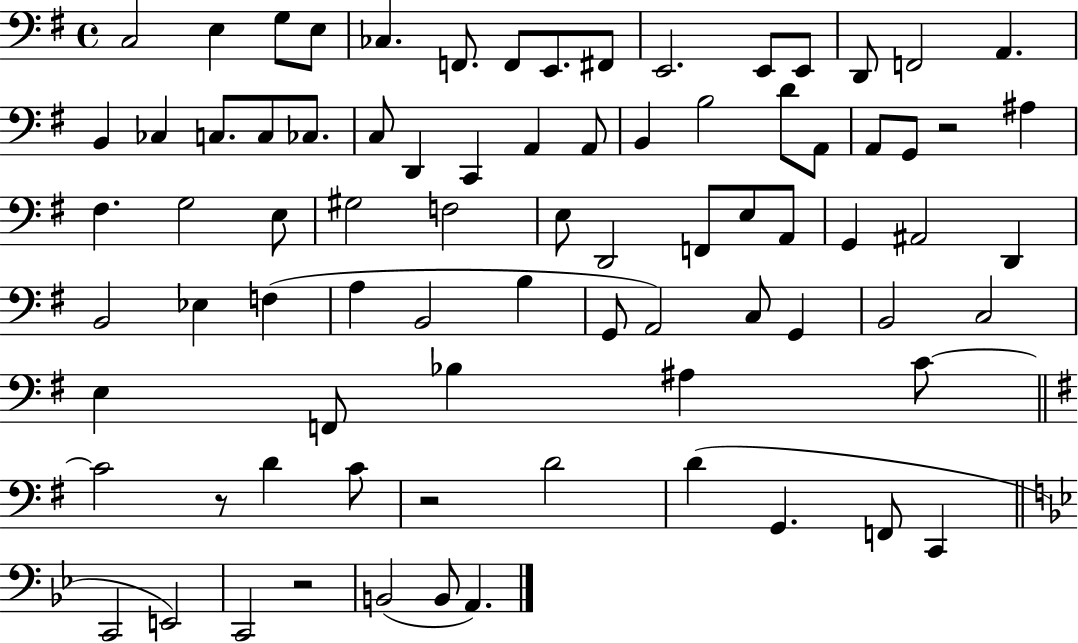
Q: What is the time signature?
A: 4/4